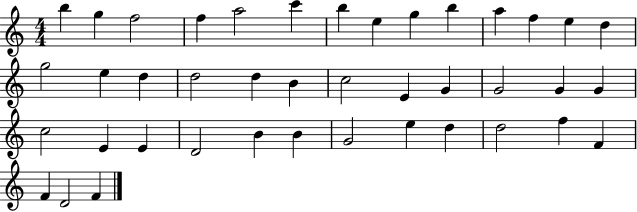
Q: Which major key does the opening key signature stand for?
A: C major